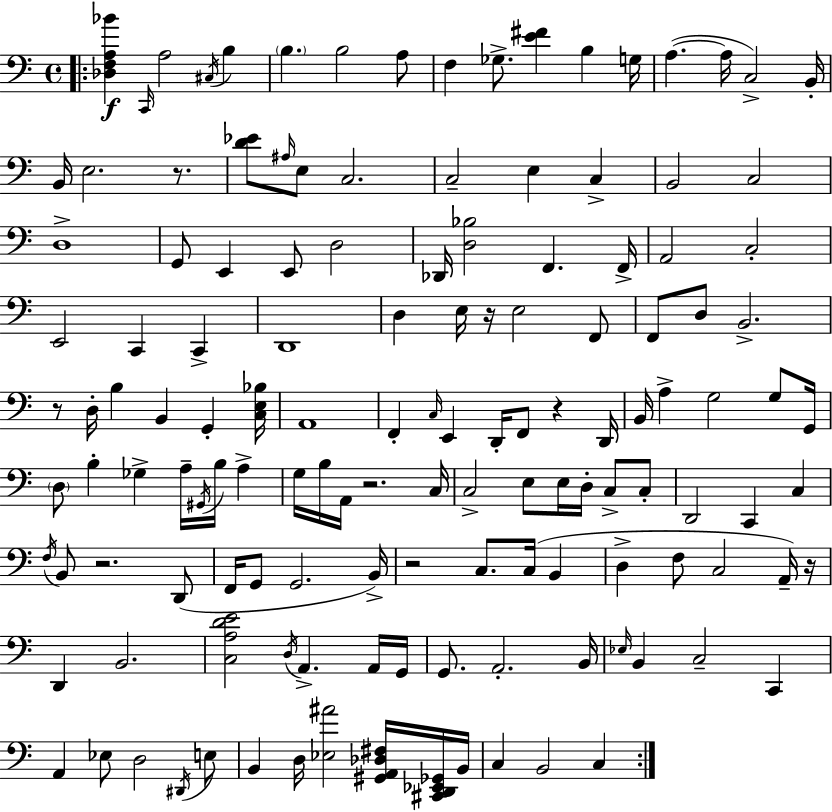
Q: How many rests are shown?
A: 8